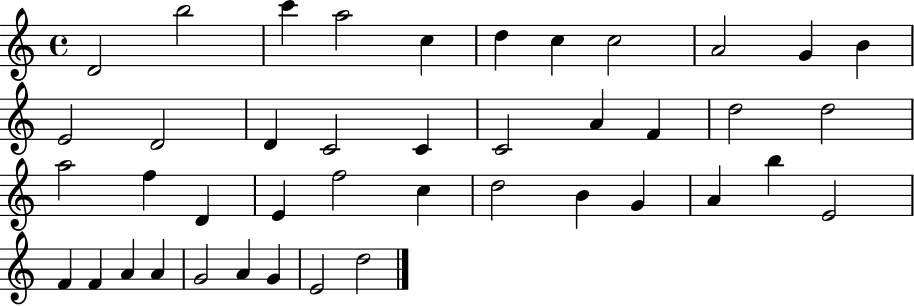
{
  \clef treble
  \time 4/4
  \defaultTimeSignature
  \key c \major
  d'2 b''2 | c'''4 a''2 c''4 | d''4 c''4 c''2 | a'2 g'4 b'4 | \break e'2 d'2 | d'4 c'2 c'4 | c'2 a'4 f'4 | d''2 d''2 | \break a''2 f''4 d'4 | e'4 f''2 c''4 | d''2 b'4 g'4 | a'4 b''4 e'2 | \break f'4 f'4 a'4 a'4 | g'2 a'4 g'4 | e'2 d''2 | \bar "|."
}